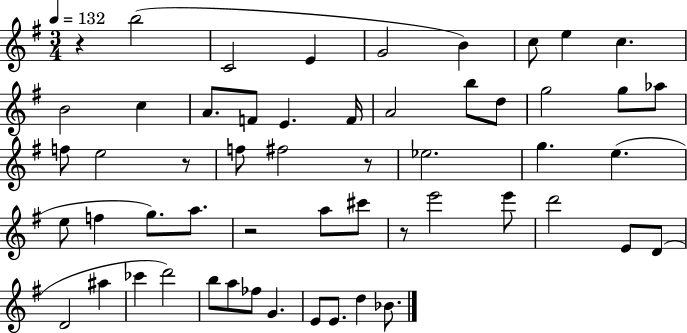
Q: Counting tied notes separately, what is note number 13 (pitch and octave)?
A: E4